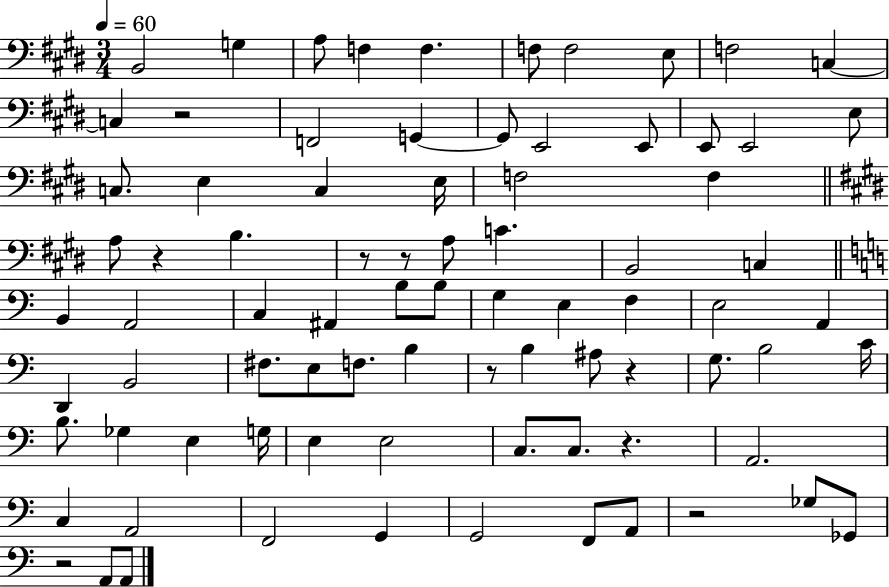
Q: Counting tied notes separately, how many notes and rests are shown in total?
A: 82